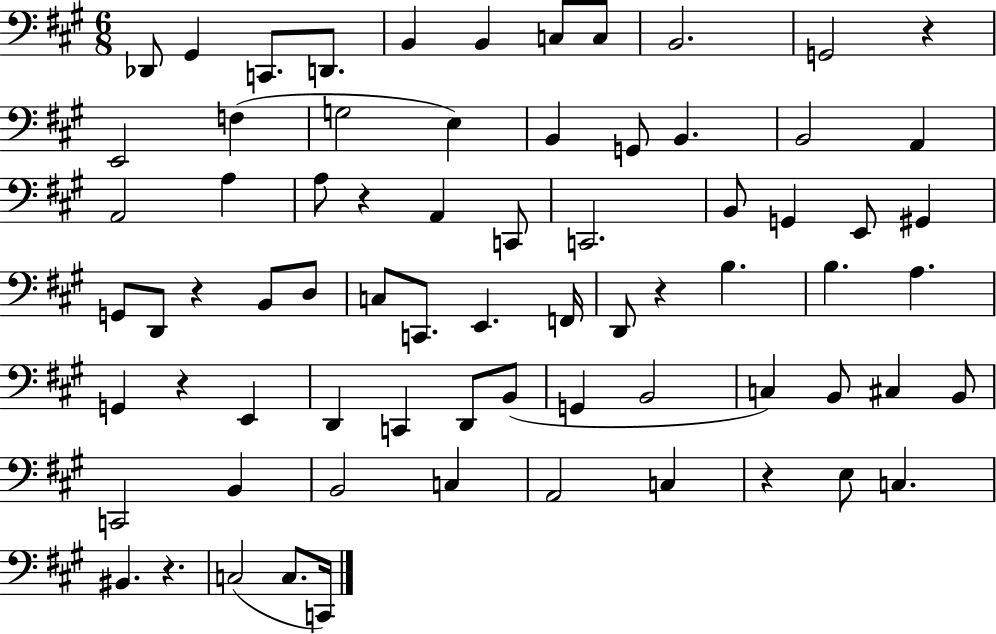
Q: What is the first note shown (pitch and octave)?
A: Db2